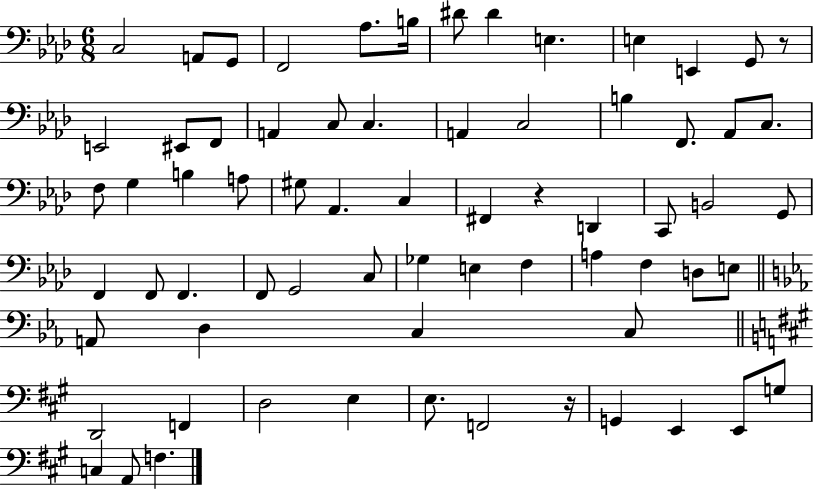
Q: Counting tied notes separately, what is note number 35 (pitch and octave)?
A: B2